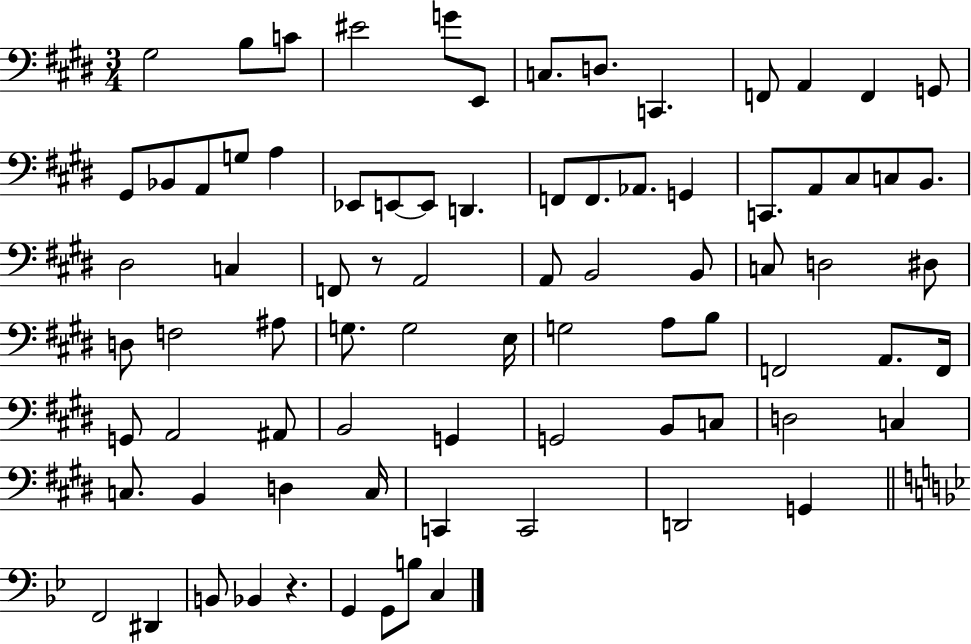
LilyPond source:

{
  \clef bass
  \numericTimeSignature
  \time 3/4
  \key e \major
  gis2 b8 c'8 | eis'2 g'8 e,8 | c8. d8. c,4. | f,8 a,4 f,4 g,8 | \break gis,8 bes,8 a,8 g8 a4 | ees,8 e,8~ e,8 d,4. | f,8 f,8. aes,8. g,4 | c,8. a,8 cis8 c8 b,8. | \break dis2 c4 | f,8 r8 a,2 | a,8 b,2 b,8 | c8 d2 dis8 | \break d8 f2 ais8 | g8. g2 e16 | g2 a8 b8 | f,2 a,8. f,16 | \break g,8 a,2 ais,8 | b,2 g,4 | g,2 b,8 c8 | d2 c4 | \break c8. b,4 d4 c16 | c,4 c,2 | d,2 g,4 | \bar "||" \break \key bes \major f,2 dis,4 | b,8 bes,4 r4. | g,4 g,8 b8 c4 | \bar "|."
}